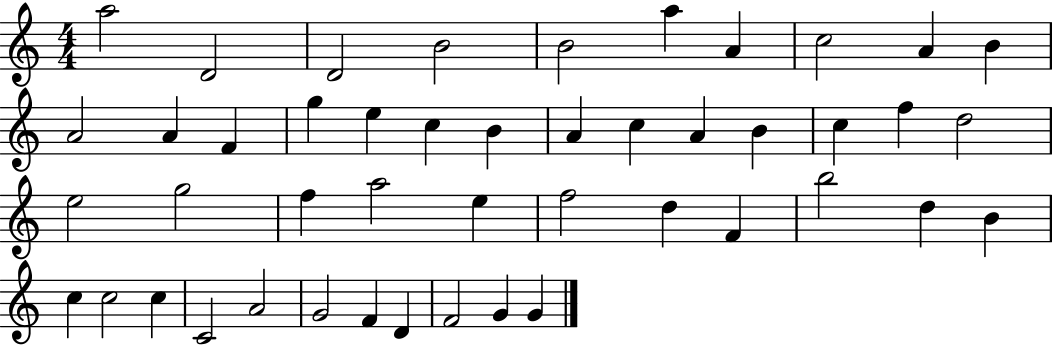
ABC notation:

X:1
T:
M:4/4
L:1/8
K:C
a4 D4 | D4 B4 | B4 a2 A2 | c4 A2 B2 |
A4 A2 F2 | g2 e2 c2 B2 | A2 c2 A2 B2 | c2 f2 d4 |
e4 g4 | f2 a4 e2 | f4 d2 F2 | b4 d2 B2 |
c2 c4 c2 | C4 A4 | G4 F2 D2 | F4 G2 G2 |]